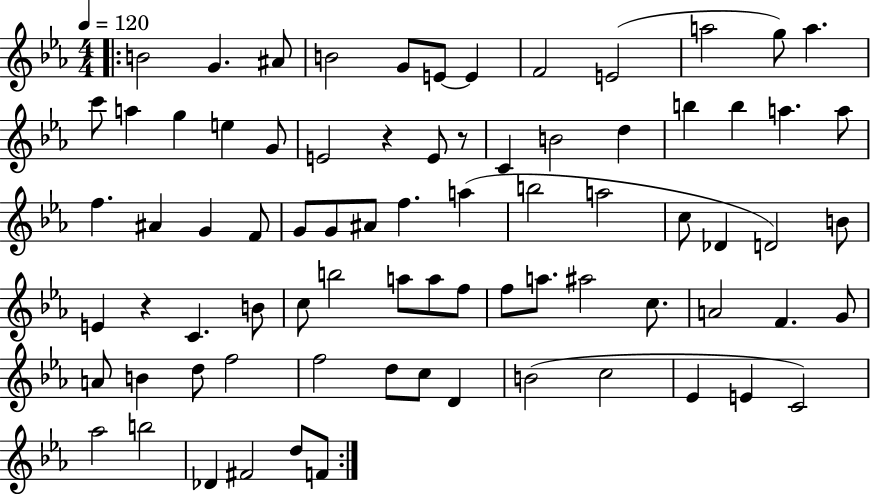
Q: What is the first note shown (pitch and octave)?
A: B4